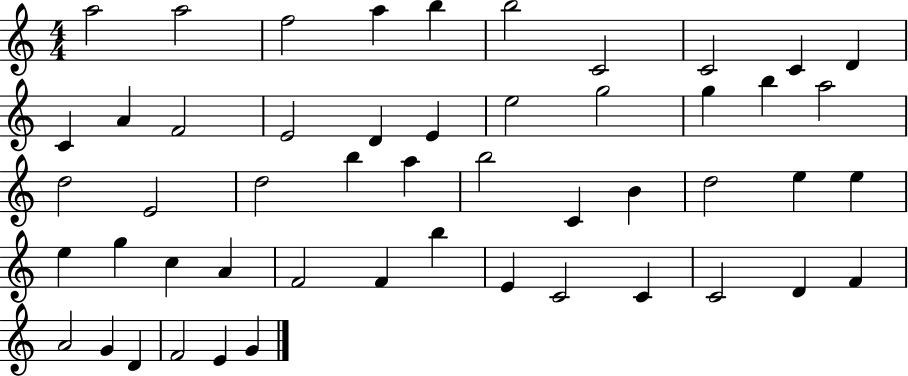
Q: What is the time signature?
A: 4/4